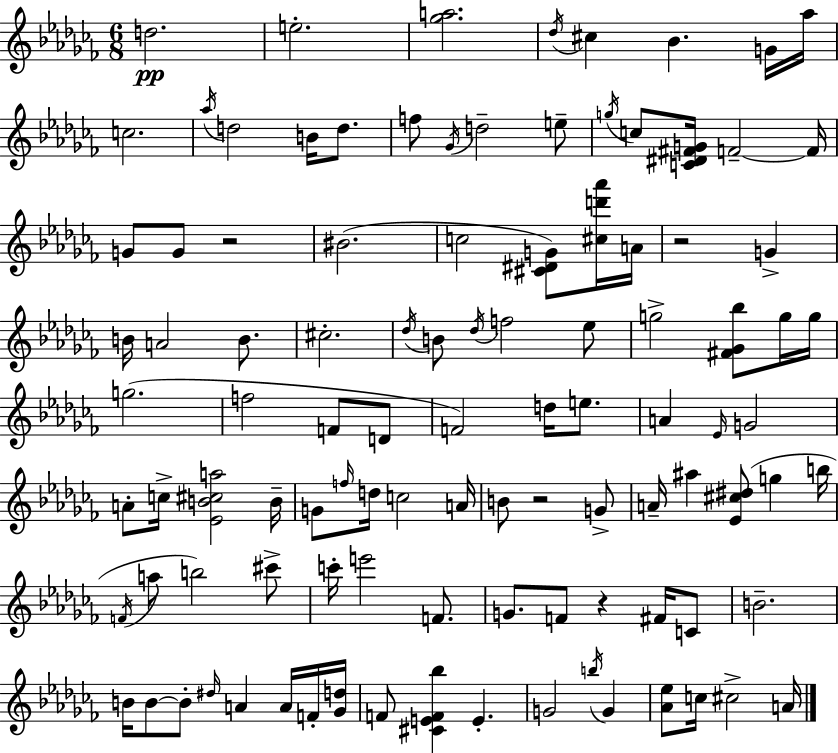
D5/h. E5/h. [Gb5,A5]/h. {Db5/s} C#5/q Bb4/q. G4/s Ab5/s C5/h. {Ab5/s} D5/h B4/s D5/e. F5/e {Gb4/s} D5/h E5/e {G5/s} C5/e [C4,D#4,F#4,G4]/s F4/h F4/s G4/e G4/e R/h B#4/h. C5/h [C#4,D#4,G4]/e [C#5,D6,Ab6]/s A4/s R/h G4/q B4/s A4/h B4/e. C#5/h. {Db5/s} B4/e {Db5/s} F5/h Eb5/e G5/h [F#4,Gb4,Bb5]/e G5/s G5/s G5/h. F5/h F4/e D4/e F4/h D5/s E5/e. A4/q {Eb4/s} G4/h A4/e C5/s [Eb4,B4,C#5,A5]/h B4/s G4/e {F5/s} D5/s C5/h A4/s B4/e R/h G4/e A4/s A#5/q [Eb4,C#5,D#5]/e G5/q B5/s {F4/s} A5/e B5/h C#6/e C6/s E6/h F4/e. G4/e. F4/e R/q F#4/s C4/e B4/h. B4/s B4/e B4/e {D#5/s} A4/q A4/s F4/s [Gb4,D5]/s F4/e [C#4,E4,F4,Bb5]/q E4/q. G4/h {B5/s} G4/q [Ab4,Eb5]/e C5/s C#5/h A4/s